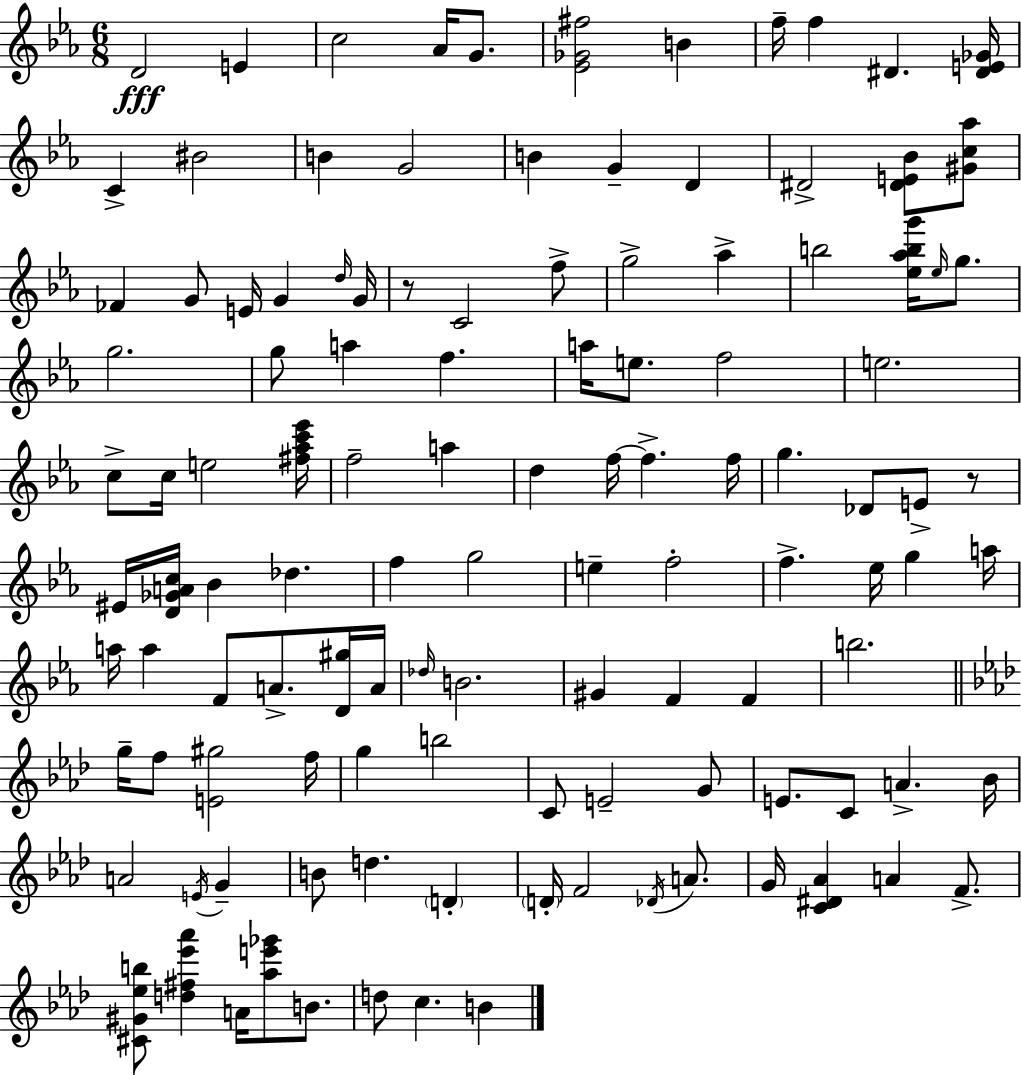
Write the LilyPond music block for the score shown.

{
  \clef treble
  \numericTimeSignature
  \time 6/8
  \key c \minor
  d'2\fff e'4 | c''2 aes'16 g'8. | <ees' ges' fis''>2 b'4 | f''16-- f''4 dis'4. <dis' e' ges'>16 | \break c'4-> bis'2 | b'4 g'2 | b'4 g'4-- d'4 | dis'2-> <dis' e' bes'>8 <gis' c'' aes''>8 | \break fes'4 g'8 e'16 g'4 \grace { d''16 } g'16 | r8 c'2 f''8-> | g''2-> aes''4-> | b''2 <ees'' aes'' b'' g'''>16 \grace { ees''16 } g''8. | \break g''2. | g''8 a''4 f''4. | a''16 e''8. f''2 | e''2. | \break c''8-> c''16 e''2 <fis'' aes'' c''' ees'''>16 | f''2-- a''4 | d''4 f''16~ f''4.-> f''16 | g''4. des'8 e'8-> r8 | \break eis'16 <d' ges' a' c''>16 bes'4 des''4. | f''4 g''2 | e''4-- f''2-. | f''4.-> ees''16 g''4 a''16 | \break a''16 a''4 f'8 a'8.-> <d' gis''>16 a'16 | \grace { des''16 } b'2. | gis'4 f'4 f'4 | b''2. | \break \bar "||" \break \key f \minor g''16-- f''8 <e' gis''>2 f''16 | g''4 b''2 | c'8 e'2-- g'8 | e'8. c'8 a'4.-> bes'16 | \break a'2 \acciaccatura { e'16 } g'4-- | b'8 d''4. \parenthesize d'4-. | \parenthesize d'16-. f'2 \acciaccatura { des'16 } a'8. | g'16 <c' dis' aes'>4 a'4 f'8.-> | \break <cis' gis' ees'' b''>8 <d'' fis'' ees''' aes'''>4 a'16 <aes'' e''' ges'''>8 b'8. | d''8 c''4. b'4 | \bar "|."
}